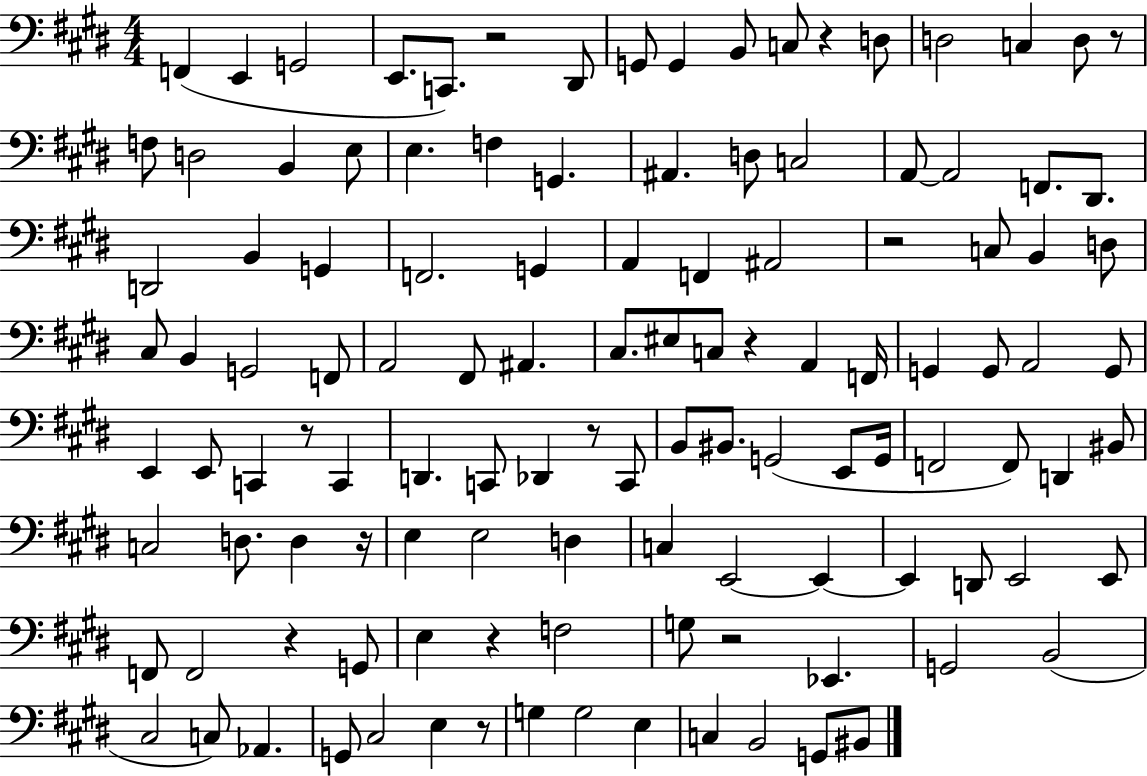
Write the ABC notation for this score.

X:1
T:
M:4/4
L:1/8
K:E clef=bass
(=F,,2 E,,2 =G,,4 | E,,3/2 =C,,3/2) z4 D,, | =G,, =G,,2 B,, =C, z2 =D, | =D,4 =C,2 =D, z |
=F, =D,4 B,,2 E, | E,3 =F,2 =G,,3 | ^A,,3 =D, =C,4 | A,,- A,,4 =F,,3/2 D,,3/2 |
=D,,4 B,,2 =G,,2 | =F,,6 =G,,2 | A,,2 =F,,2 ^A,,4 | z4 =C, B,,2 =D, |
C, B,,2 =G,,4 =F,, | A,,4 F,, ^A,,3 | C,3/2 ^E, =C, z2 A,,2 =F,,/2 | =G,,2 =G,, A,,4 =G,, |
E,,2 E,, =C,,2 z =C,,2 | =D,,3 =C,, _D,,2 z =C,, | B,, ^B,,3/2 (=G,,4 E,, =G,,/2 | =F,,4 =F,,) =D,,2 ^B,, |
=C,4 =D,3/2 =D,2 z/2 | E,2 E,4 =D,2 | =C,2 E,,4- E,,2- | E,,2 =D,, E,,4 E,, |
=F,, =F,,4 z2 =G,, | E,2 z2 =F,4 | =G, z4 _E,,3 | =G,,4 (B,,4 |
C,4 =C,) _A,,3 | =G,, C,4 E,2 z | =G,2 =G,4 E,2 | =C,2 B,,4 =G,, ^B,, |]